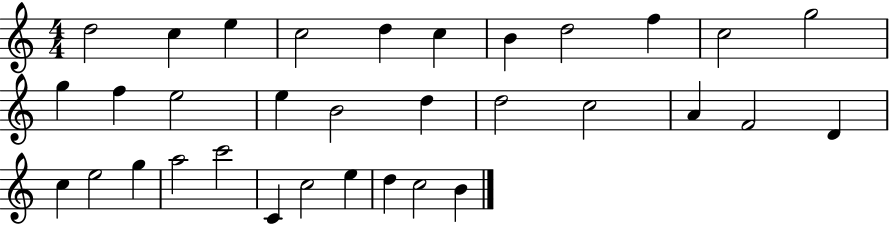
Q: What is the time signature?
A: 4/4